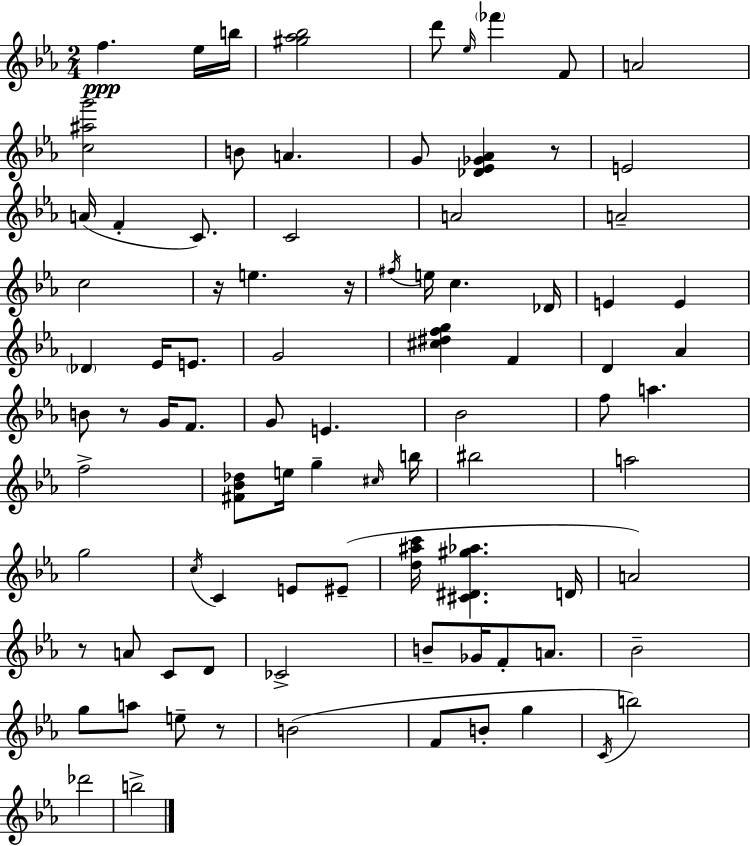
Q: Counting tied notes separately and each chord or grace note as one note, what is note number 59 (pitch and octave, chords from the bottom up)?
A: [D5,A#5,C6]